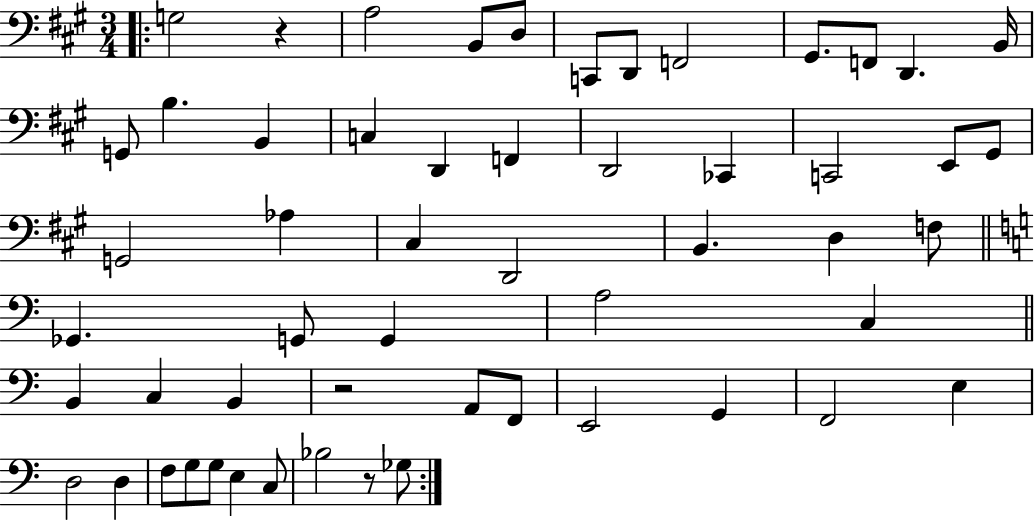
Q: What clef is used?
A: bass